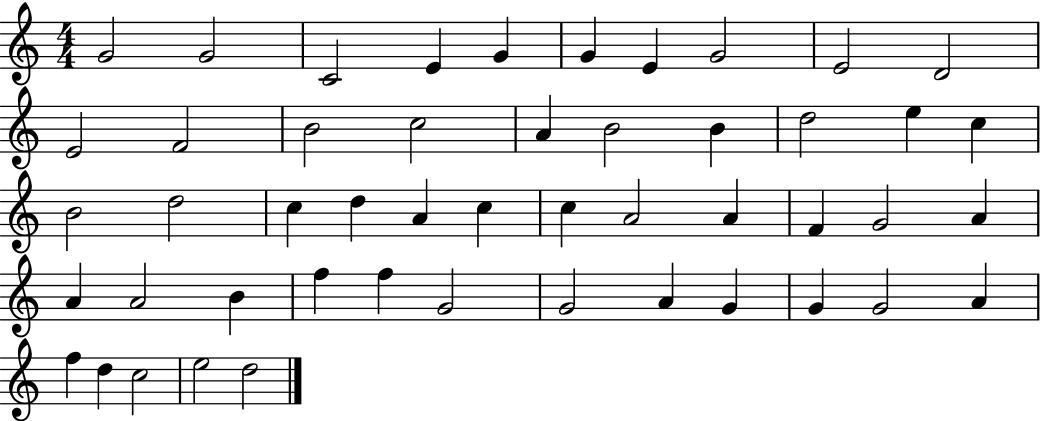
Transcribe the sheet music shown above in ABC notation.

X:1
T:
M:4/4
L:1/8
K:C
G4 G4 | C4 E2 G2 | G2 E2 G4 | E4 D4 |
E4 F4 | B4 c4 | A2 B4 B2 | d4 e2 c2 |
B4 d4 | c2 d2 A2 c2 | c2 A4 A2 | F2 G4 A2 |
A2 A4 B2 | f2 f2 G4 | G4 A2 G2 | G2 G4 A2 |
f2 d2 c4 | e4 d4 |]